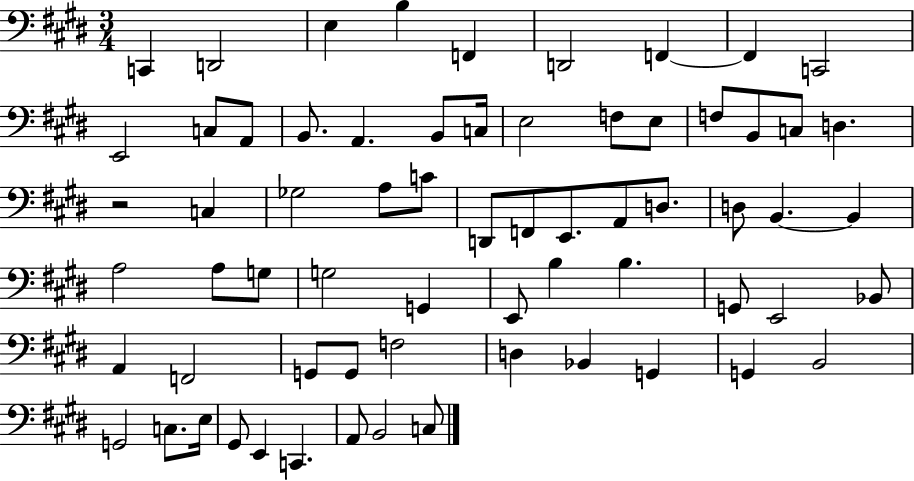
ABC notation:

X:1
T:
M:3/4
L:1/8
K:E clef=bass
=C,,2 =D,,4 | E,2 B,2 =F,,2 | =D,,4 =F,,2- | =F,,2 =C,,4 |
E,,4 =C, A,, | B,,3/2 A,,3 B,, =C,/2 | E,4 =F, E, | =F, B,, =C, =D,3 |
z4 =C,2 | _G,4 A, =C | =D,, =F,, E,,3/2 A,, =D,3/2 | =D, B,,3- B,,2 |
A,4 A, =G, | =G,4 =G,,2 | E,, B,2 B,3 | =G,, E,,4 _B,, |
A,,2 =F,,4 | =G,, =G,, =F,4 | =D,2 _B,,2 =G,,2 | =G,,2 B,,4 |
=G,,4 =C,3/2 E,/2 | G,, E,,2 =C,,3 | A,, B,,4 =C, |]